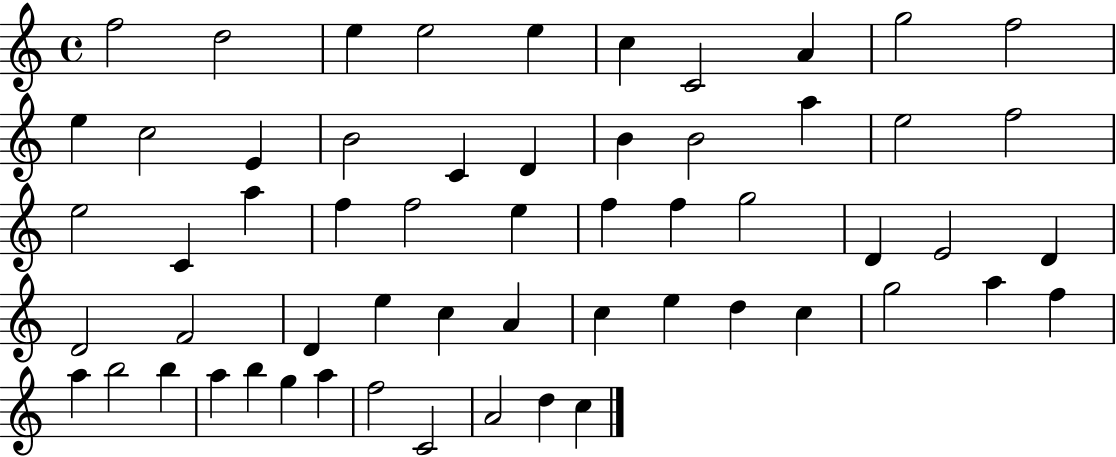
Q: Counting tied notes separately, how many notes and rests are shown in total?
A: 58